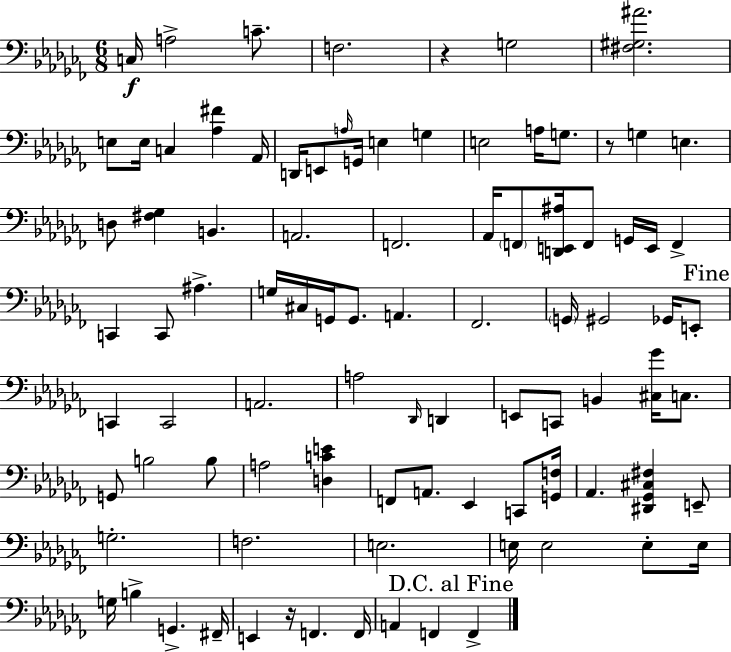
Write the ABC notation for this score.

X:1
T:
M:6/8
L:1/8
K:Abm clef=bass
!f!=C,/2 !accent!=A,4 !tenuto!=C3/2 | =F,6 | z2 =G,4 | [^F,^G,^A]6 |
=E, =E,/2 =C,2 [A,^F]2 A,,/2 | =D,,/2 =E,, {=A,/2} =G,,/2 =E,2 =G,2 | =E,4 =A,/2 =G,3/2 | z =G,2 =E,3 |
=D, [^F,G,]2 =B,,3 | =A,,6 | =F,,6 | A,,/2 =F,, [=D,,=E,,^A,]/2 =F,, =G,,/2 =E,,/2 !accent!=F,,2 |
=C,,2 =C,, !accent!^A,3 | =G,/2 ^C,/2 =G,,/2 =G,,3/2 =A,,3 | F,,6 | =G,,/2 ^G,,4 _G,,/2 .=E,, "^Fine"|
=C,,2 =C,,4 | =A,,6 | =A,4 {D,,/2} =D,,2 | =E,, =C,, =B,,2 [^C,G]/2 =C,3/2 |
=G,, =B,4 =B, | =A,4 [=D,=C=E]2 | =F,, =A,,3/2 E,,2 =C,, [=G,,=F,]/2 | A,,3 [^D,,G,,^C,^F,]2 !tenuto!=E,, |
.=G,6 | =F,6 | =E,6 | =E,/2 =E,4 .=E, =E,/2 |
=G,/2 !accent!=B,2 !accent!=G,,3 !tenuto!^F,,/2 | =E,,2 z/2 =F,,3 =F,,/2 | =A,,2 =F,,2 !accent!=F,,2 "^D.C. al Fine"|]